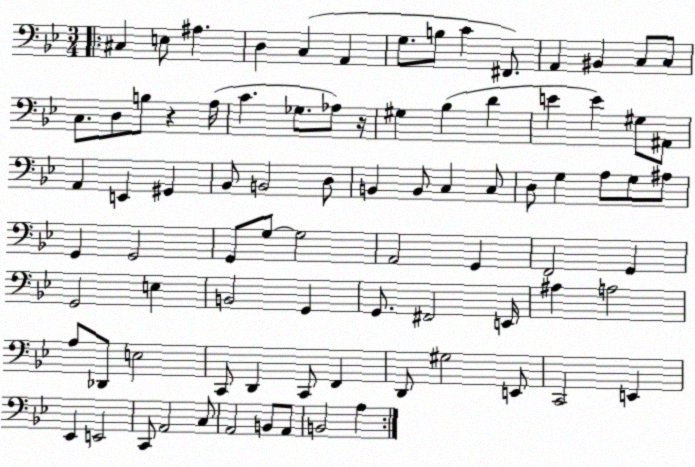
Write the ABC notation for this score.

X:1
T:
M:3/4
L:1/8
K:Bb clef=bass
|: ^C,2 =E, ^A,3 | D,2 (C,2 A,,2 | G,3/2 =B, C2 ^F,,3/2) | A,,2 ^B,,2 C, C, |
C,3/2 D, =B, z2 (A,/2 | C3 _G,3/2 _A,) z/2 | ^G,2 (B,2 D2 | =E2 =E2) ^G, ^A,, |
A,,2 =E,,2 ^G,,2 | B,, =B,,4 D, | =B,,2 =B,, C,2 C, | D, G,2 A, G, ^A, |
G,,2 G,,4 | G,, G,- G,4 | A,,4 G,,2 | F,,4 G,,2 |
G,,4 =E,2 | =B,,4 G,,2 | G,,3/2 ^F,,4 =E,,/2 | ^A,2 =A,4 |
A, _D,, =E,4 | C,, D,,2 C,, F,,2 | D,, ^G,4 =E,, | C,,4 =E,,2 |
E,,2 =E,,4 | C,, A,,4 C, | A,,4 =B,, A,, | =B,,4 A,2 :|